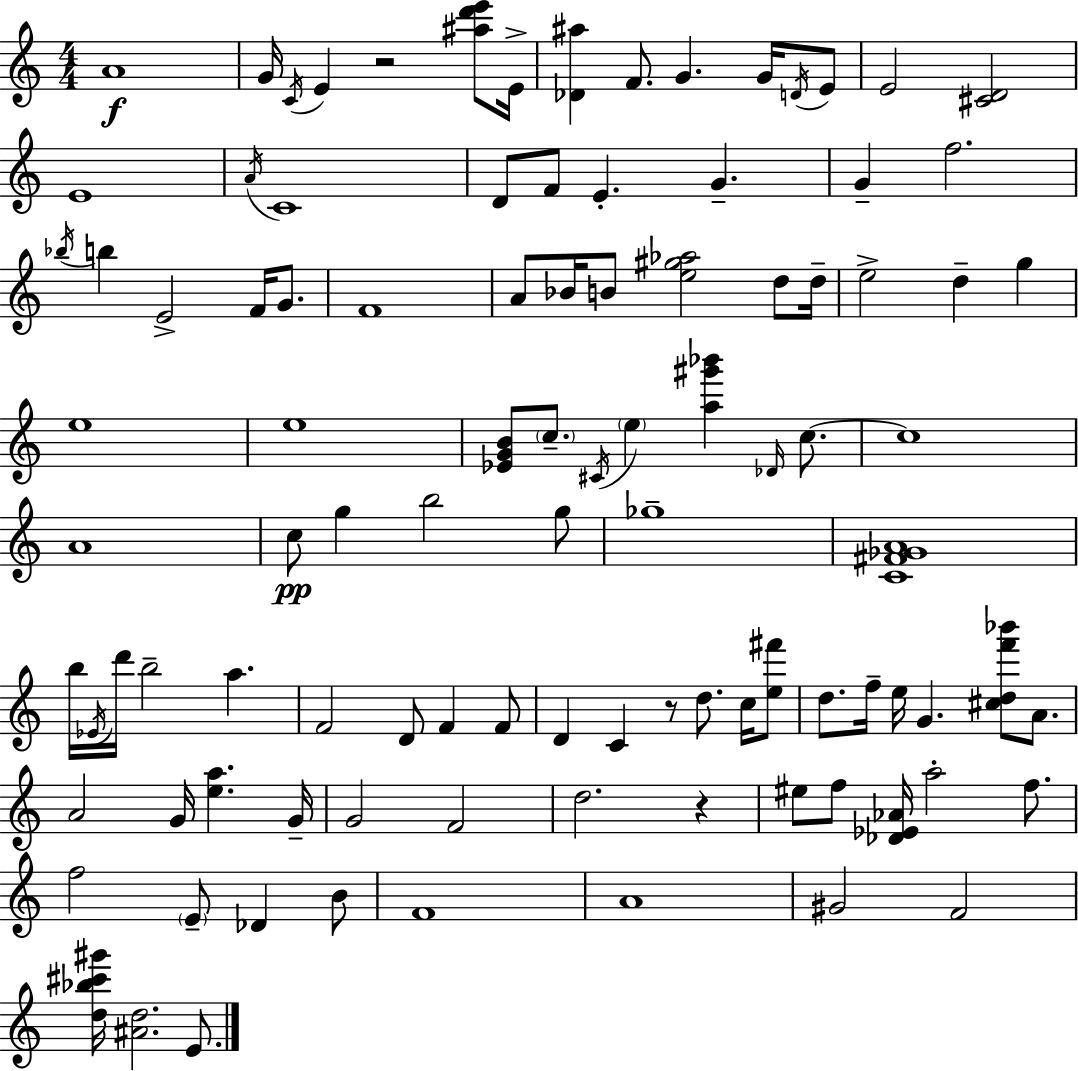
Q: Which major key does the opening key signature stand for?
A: C major